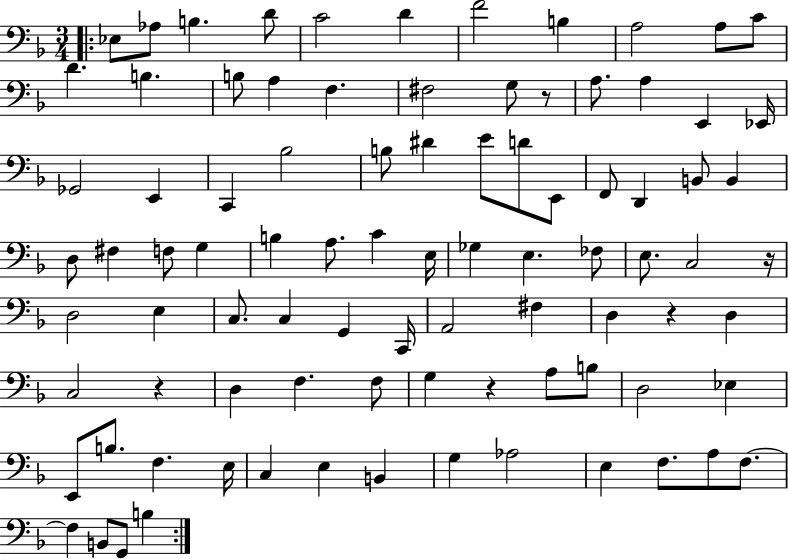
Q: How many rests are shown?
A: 5